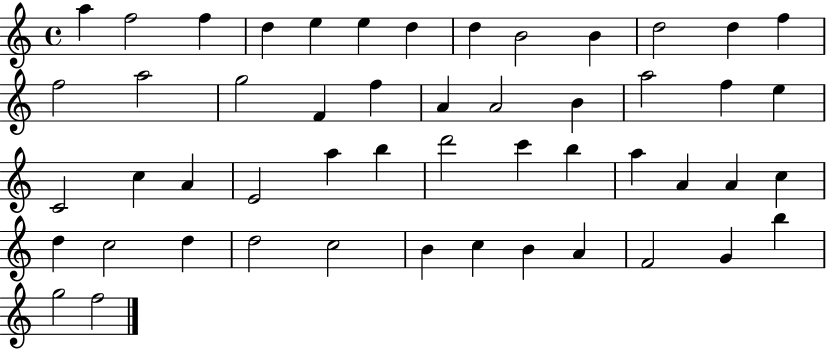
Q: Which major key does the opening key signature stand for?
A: C major